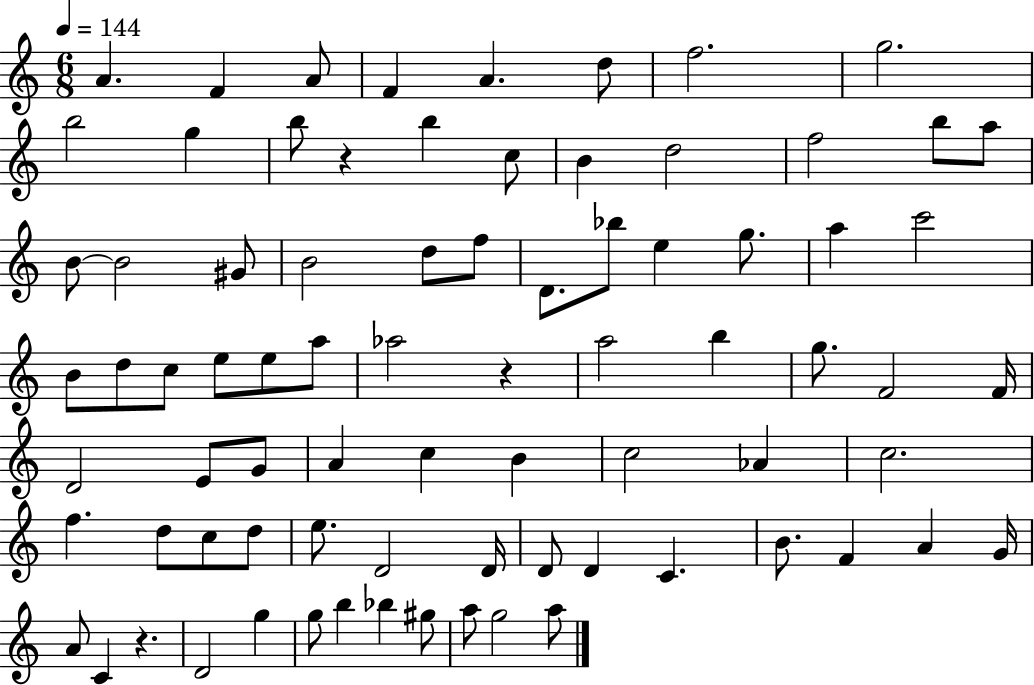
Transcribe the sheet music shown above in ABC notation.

X:1
T:
M:6/8
L:1/8
Q:1/4=144
K:C
A3 F2 A | F2 A3 d | f6 | g6 |
b4 g2 | b z2 b2 c | B2 d4 | f4 b a |
B- B4 ^G | B4 d f | D3/2 _b e2 g3/2 | a2 c'4 |
B d c e e a | _a4 z2 | a4 b2 | g3/2 F4 F/2 |
D4 E G | A2 c2 B2 | c4 _A2 | c6 |
f3 d c d | e3/2 D4 D/2 | D D2 C3 | B3/2 F2 A2 G/2 |
A C2 z3 | D4 g2 | g b2 _b2 ^g | a g4 a |]